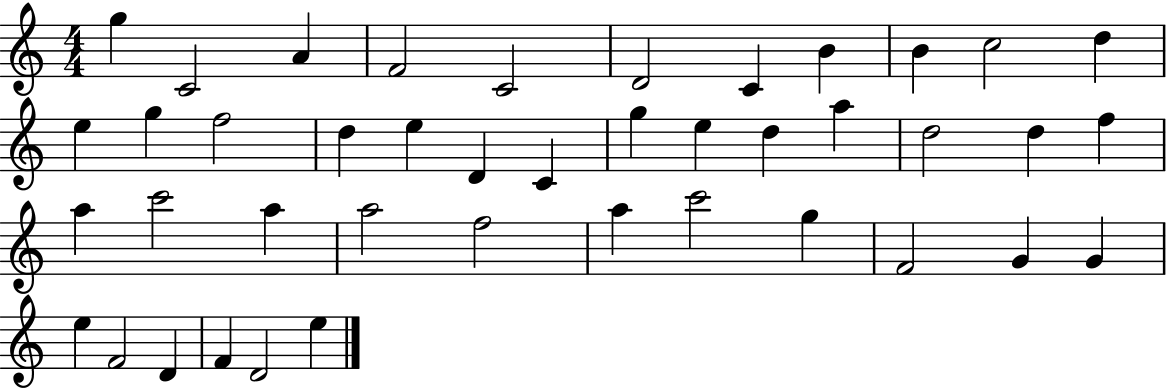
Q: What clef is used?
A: treble